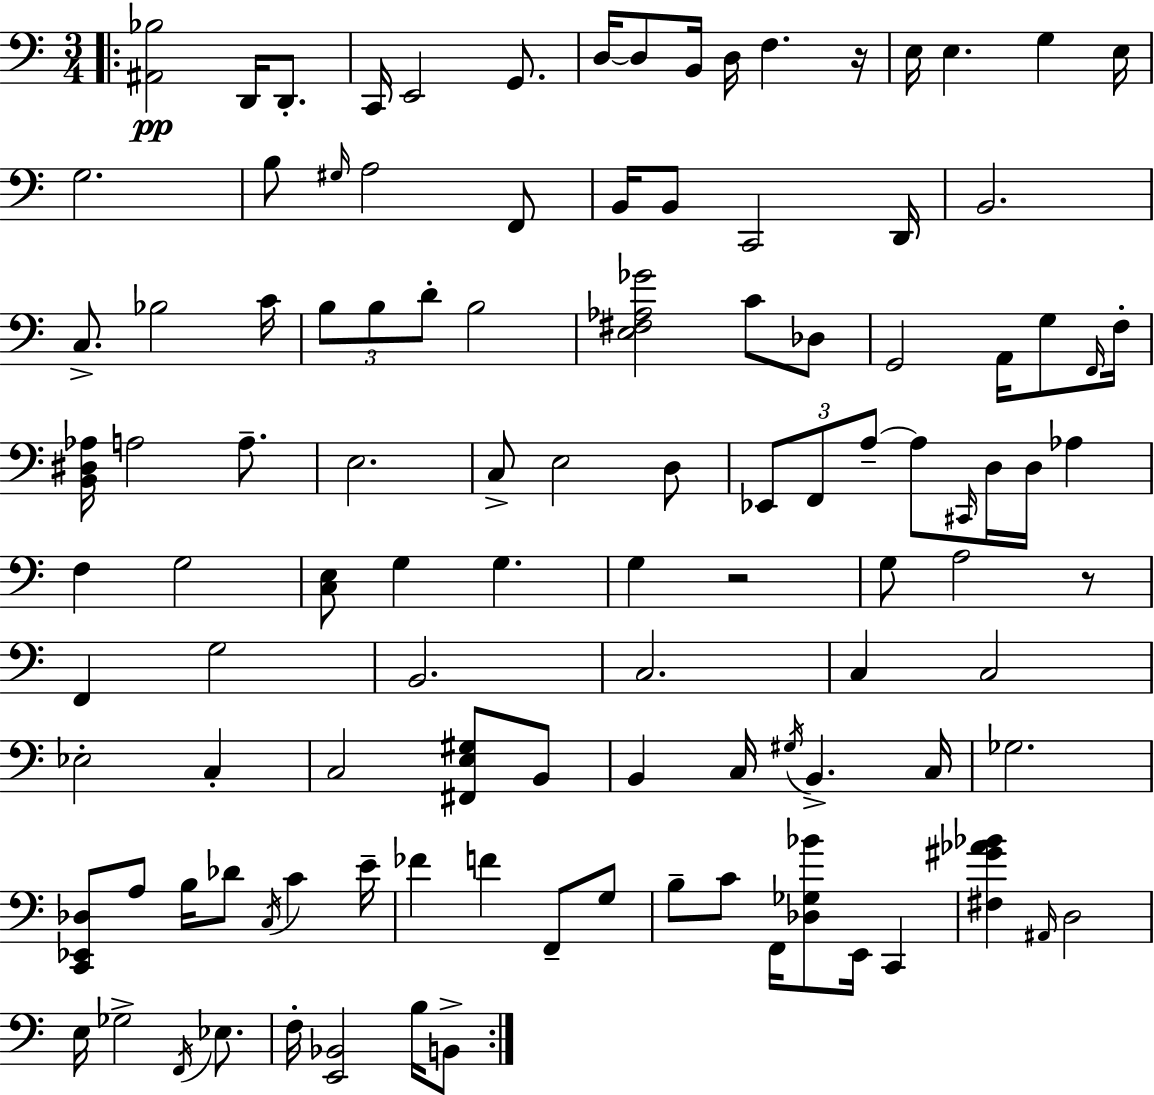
X:1
T:
M:3/4
L:1/8
K:C clef=bass
|: !pp![^A,,_B,]4 D,,/2 .D,,3/2 | C,,/2 E,,4 G,,3/2 | D,/2- D, B,,/2 D,/2 F,3 z/2 | E,/2 E,3 G,2 E,/2 |
G,6 | B, {^G,/2} A,4 F,, | B,,/2 B,, C,,4 D,,/2 | B,,6 |
!accent!C,3/2 _B,4 C/2 | (3B, B, .D B,4 | [E,^F,_A,_G]4 C _D, | G,,4 A,,/2 G, {F,,/2} .F,/2 |
[B,,^D,_A,]/2 =A,4 !tenuto!=A,3/2 | E,6 | !accent!C, E,4 D, | (3_E,, F,, !tenuto!A,- A, {^C,,/2} D,/2 D,/2 _A,2 |
F,2 G,4 | [C,E,] G,2 G,3 | G,2 z4 | G, A,4 z |
F,,2 G,4 | B,,6 | C,6 | C,2 C,4 |
._E,4 .C,2 | C,4 [^F,,E,^G,] B,, | B,,2 C,/2 {/^G,/2} !accent!B,,3 C,/2 | _G,6 |
[C,,_E,,_D,] A, B,/2 _D {/C,/2} C2 !tenuto!=E/2 | _F2 =F2 !tenuto!=F,, G, | !tenuto!B, C F,,/2 [_D,_G,_B] E,,/2 C,,2 | [^F,^G_A_B]2 {^A,,/2} D,4 |
E,/2 !accent!_G,4 {/F,,/2} _E,3/2 | .F,/2 [E,,_B,,]4 =B,/2 !accent!=B,, :|